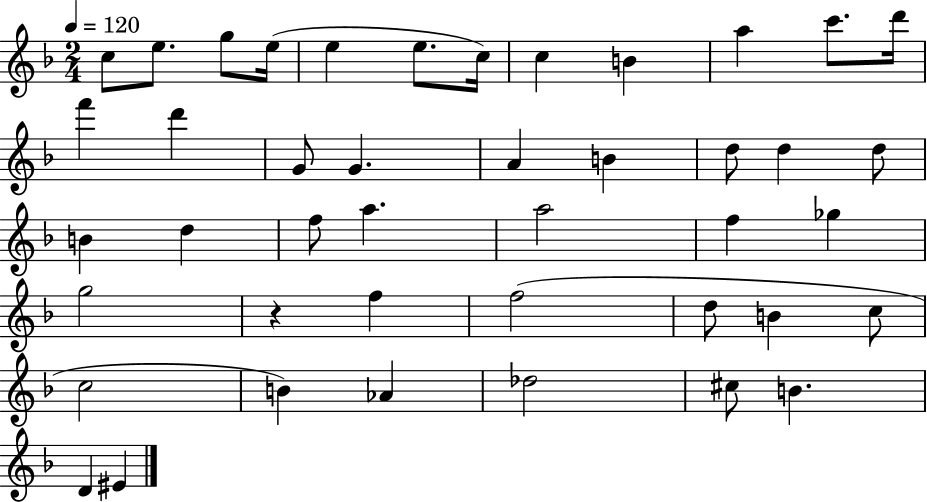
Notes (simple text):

C5/e E5/e. G5/e E5/s E5/q E5/e. C5/s C5/q B4/q A5/q C6/e. D6/s F6/q D6/q G4/e G4/q. A4/q B4/q D5/e D5/q D5/e B4/q D5/q F5/e A5/q. A5/h F5/q Gb5/q G5/h R/q F5/q F5/h D5/e B4/q C5/e C5/h B4/q Ab4/q Db5/h C#5/e B4/q. D4/q E#4/q